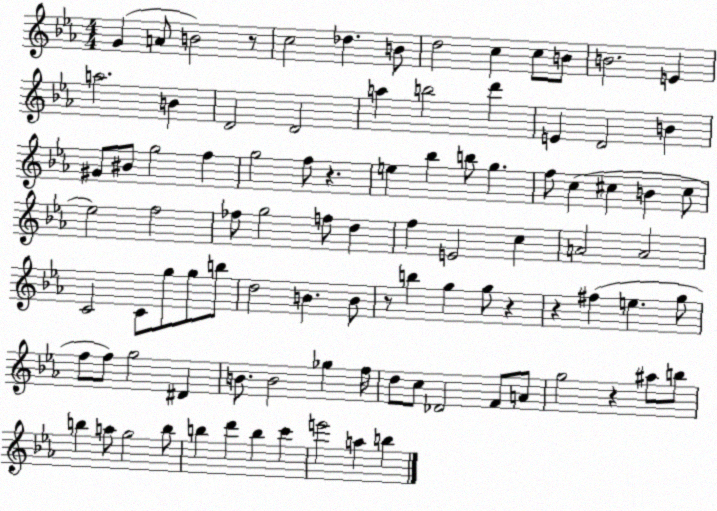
X:1
T:
M:4/4
L:1/8
K:Eb
(G2 =A =B4) z | c4 _d3 =B | d4 c2 c =B | =B6 =E2 |
=a6 =B2 | D4 D4 | =a2 =b4 d'2 | =E2 D4 =B2 |
^G ^B =g4 f2 | g4 f z3 | =e2 b2 =b g3 | f (c2 ^c2 =B2 ^c |
e4) f4 | _f g4 =f d2 | f2 =E4 c2 | =A4 =A4 |
C4 C g g =b | d4 =B3 =B | z =b2 g2 g z2 | z2 (^f2 =e3 g |
f f) g4 ^D2 | =B3/2 =B4 _g2 f/2 | d c _D4 F =A | g4 z2 ^a =b |
=b2 =a g4 =b | =b2 d'2 =b2 c'2 | =e'4 =a2 =b2 |]